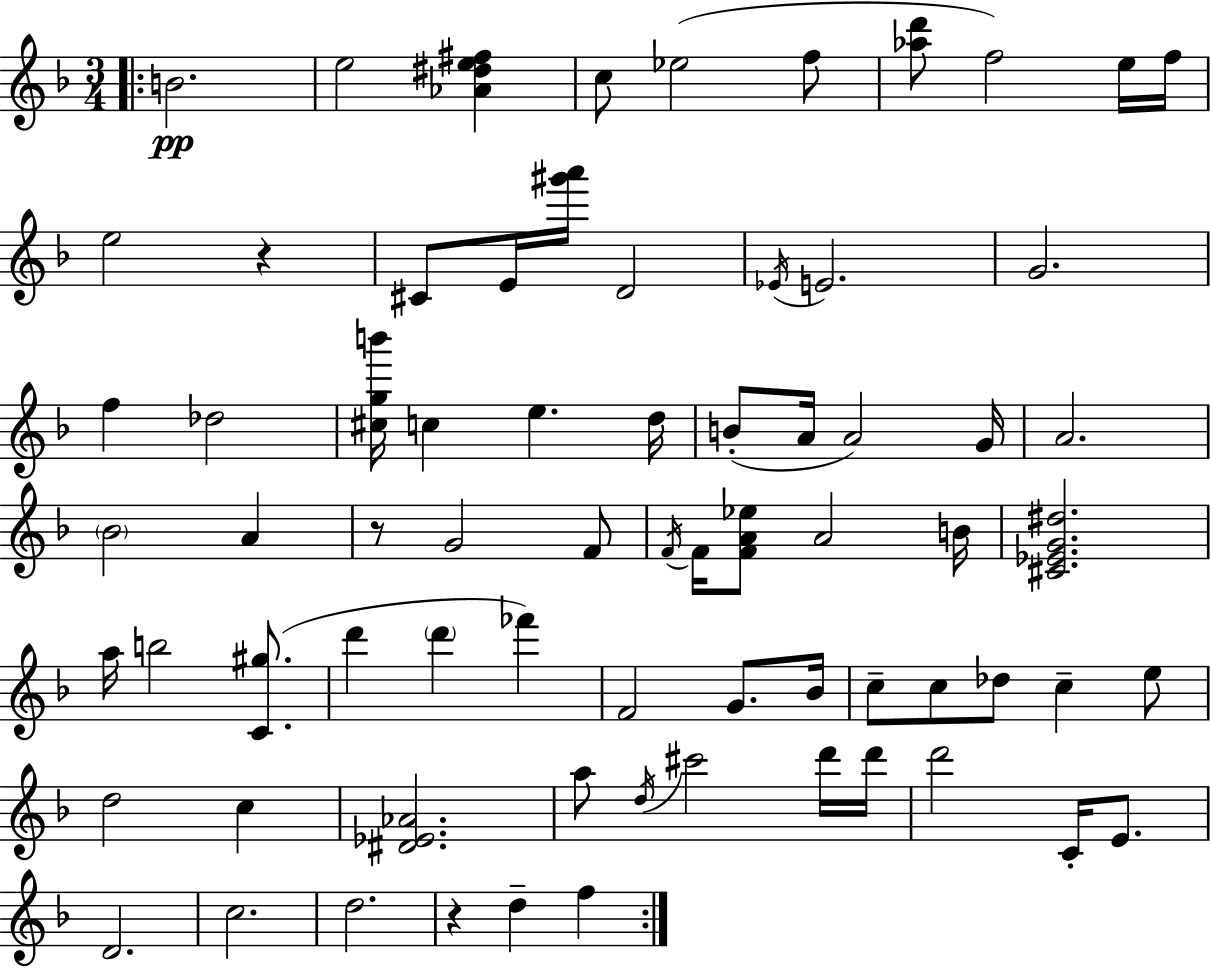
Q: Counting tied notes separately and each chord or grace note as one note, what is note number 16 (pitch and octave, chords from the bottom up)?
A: Eb4